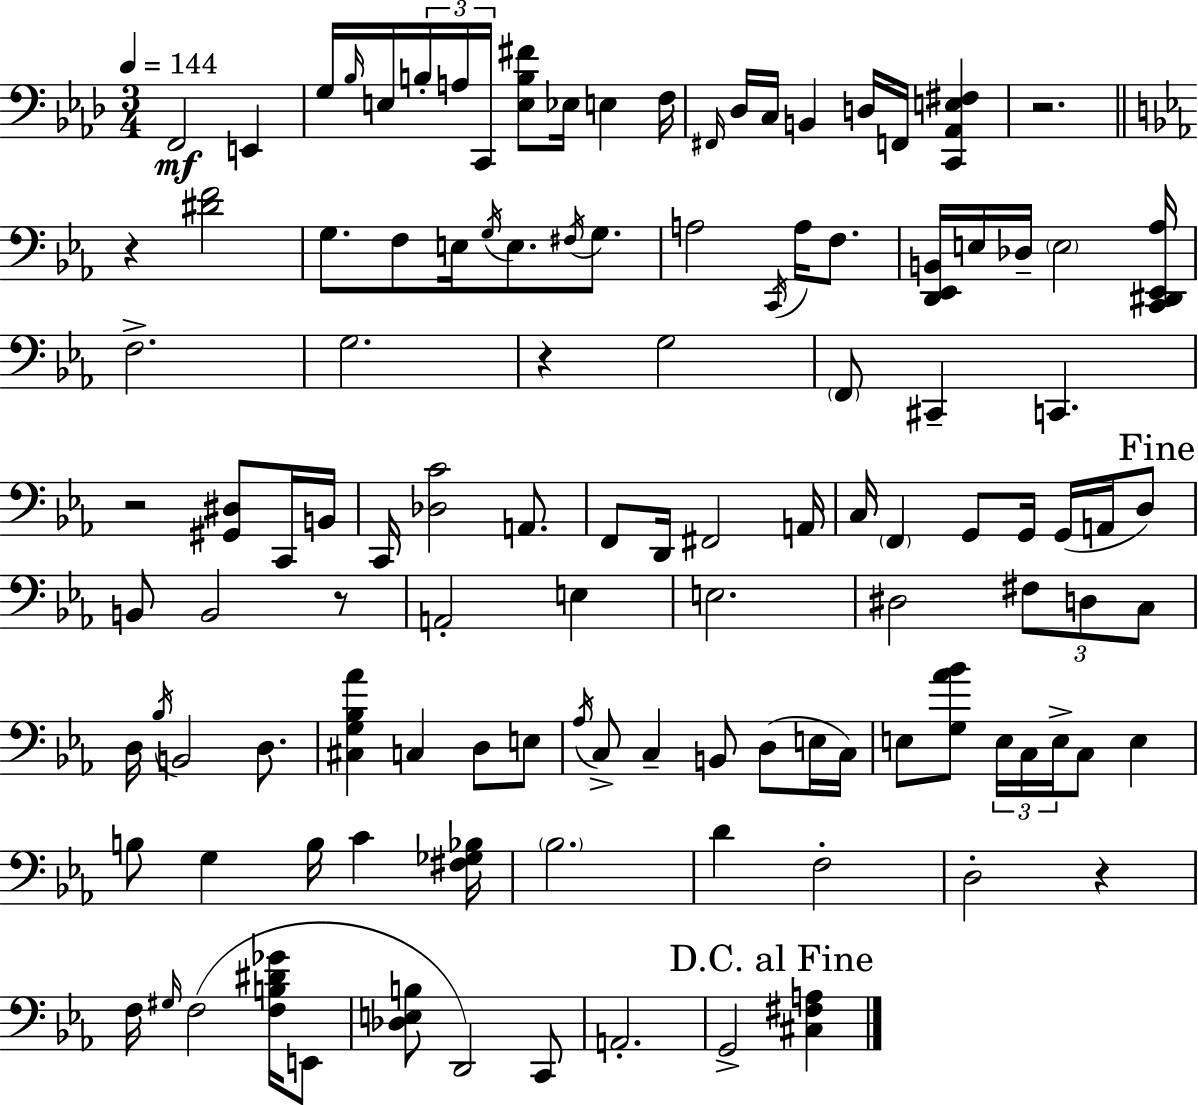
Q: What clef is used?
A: bass